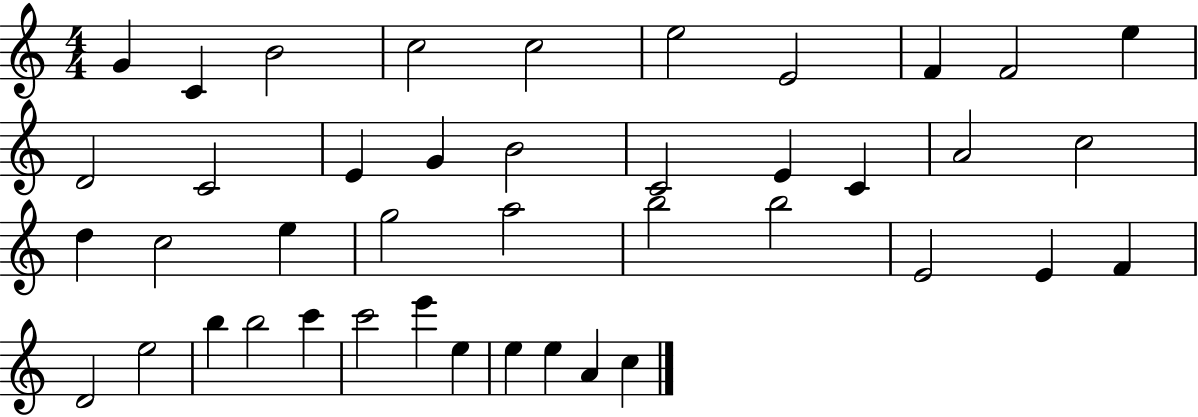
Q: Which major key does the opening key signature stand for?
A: C major